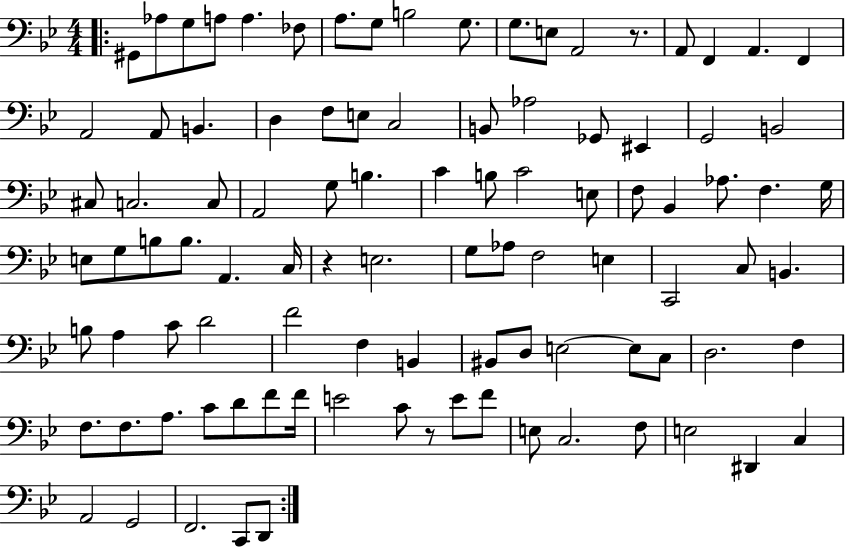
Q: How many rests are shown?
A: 3